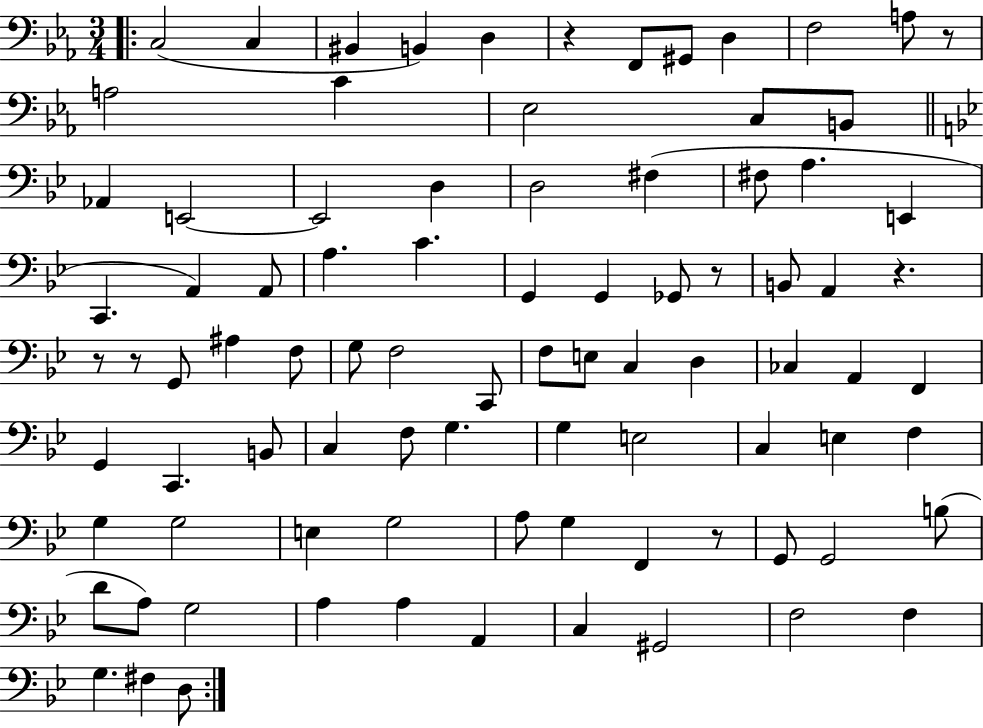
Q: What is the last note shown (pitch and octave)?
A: D3